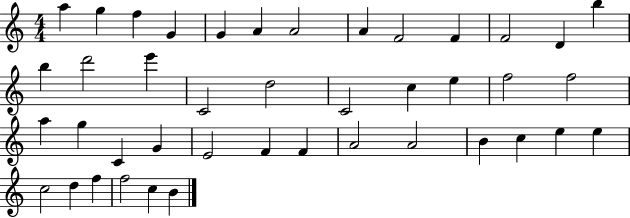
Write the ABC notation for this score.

X:1
T:
M:4/4
L:1/8
K:C
a2 g2 f2 G2 | G2 A2 A4 | A2 F4 F2 | F4 D2 b2 |
b2 d'4 e'2 | C4 d4 | C4 c2 e2 | f4 f4 |
a2 g2 C2 G2 | E4 F2 F2 | A4 A4 | B2 c2 e2 e2 |
c4 d2 f2 | f4 c2 B2 |]